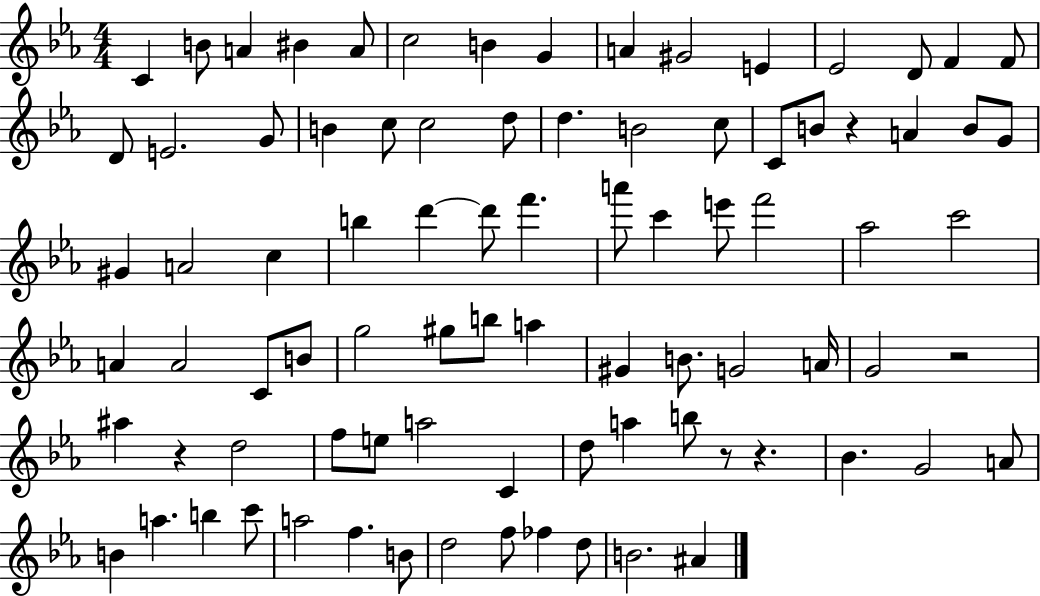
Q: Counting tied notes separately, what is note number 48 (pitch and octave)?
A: G5